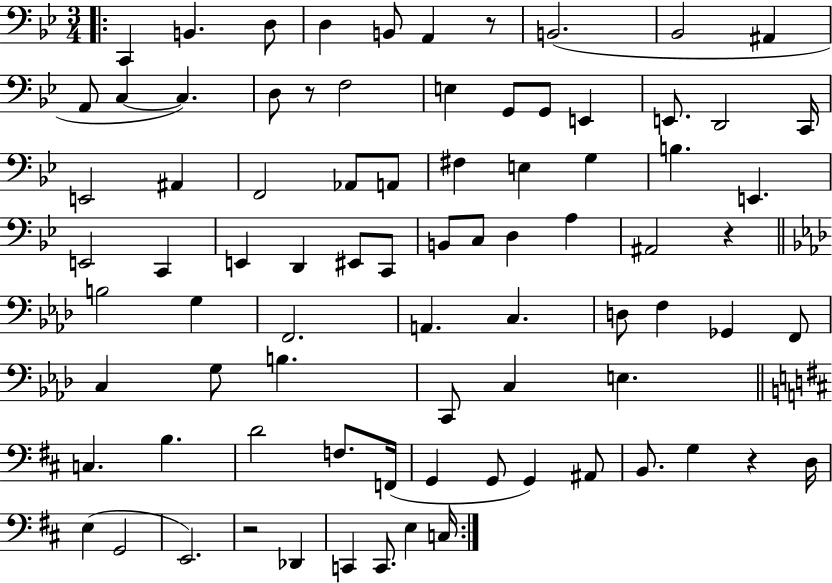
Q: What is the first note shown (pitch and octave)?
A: C2